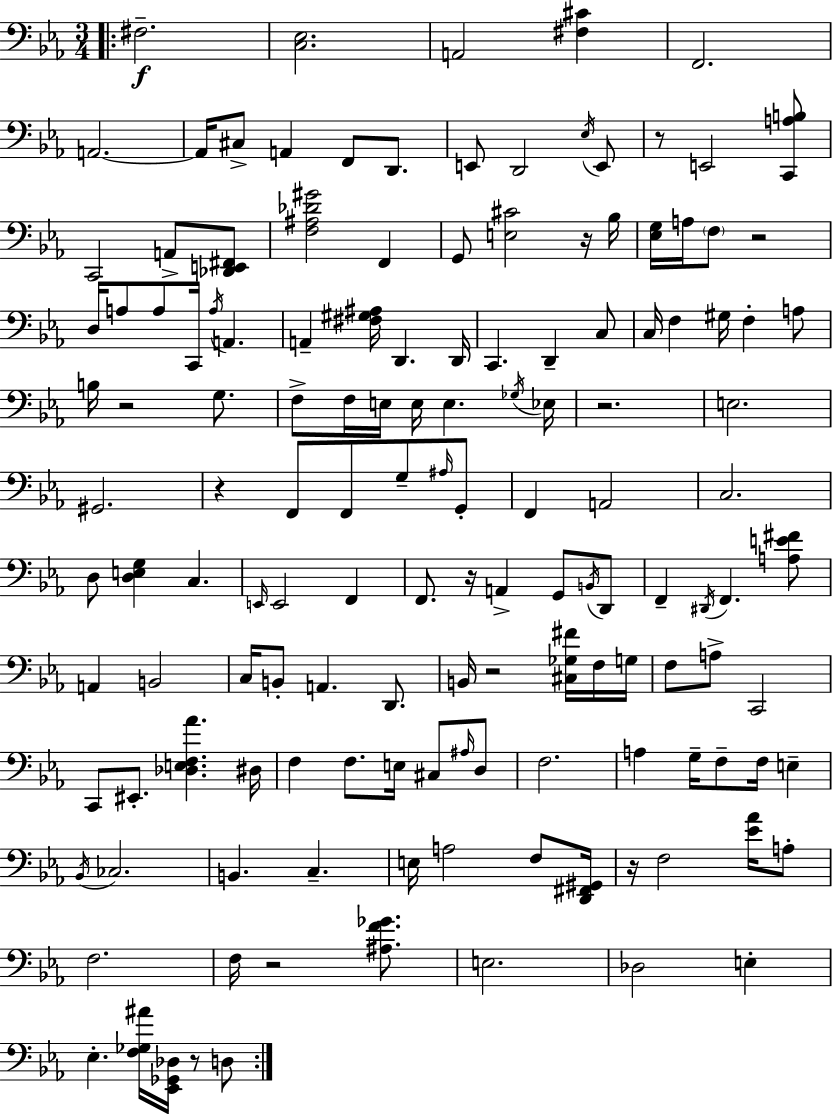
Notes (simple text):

F#3/h. [C3,Eb3]/h. A2/h [F#3,C#4]/q F2/h. A2/h. A2/s C#3/e A2/q F2/e D2/e. E2/e D2/h {Eb3/s} E2/e R/e E2/h [C2,A3,B3]/e C2/h A2/e [Db2,E2,F#2]/e [F3,A#3,Db4,G#4]/h F2/q G2/e [E3,C#4]/h R/s Bb3/s [Eb3,G3]/s A3/s F3/e R/h D3/s A3/e A3/e C2/s {A3/s} A2/q. A2/q [F#3,G#3,A#3]/s D2/q. D2/s C2/q. D2/q C3/e C3/s F3/q G#3/s F3/q A3/e B3/s R/h G3/e. F3/e F3/s E3/s E3/s E3/q. {Gb3/s} Eb3/s R/h. E3/h. G#2/h. R/q F2/e F2/e G3/e {A#3/s} G2/e F2/q A2/h C3/h. D3/e [D3,E3,G3]/q C3/q. {E2/s} E2/h F2/q F2/e. R/s A2/q G2/e {B2/s} D2/e F2/q {D#2/s} F2/q. [A3,E4,F#4]/e A2/q B2/h C3/s B2/e A2/q. D2/e. B2/s R/h [C#3,Gb3,F#4]/s F3/s G3/s F3/e A3/e C2/h C2/e E#2/e. [Db3,E3,F3,Ab4]/q. D#3/s F3/q F3/e. E3/s C#3/e {A#3/s} D3/e F3/h. A3/q G3/s F3/e F3/s E3/q {Bb2/s} Cb3/h. B2/q. C3/q. E3/s A3/h F3/e [D2,F#2,G#2]/s R/s F3/h [Eb4,Ab4]/s A3/e F3/h. F3/s R/h [A#3,F4,Gb4]/e. E3/h. Db3/h E3/q Eb3/q. [F3,Gb3,A#4]/s [Eb2,Gb2,Db3]/s R/e D3/e